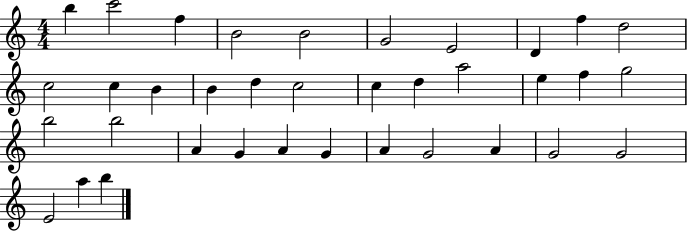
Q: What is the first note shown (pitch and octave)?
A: B5